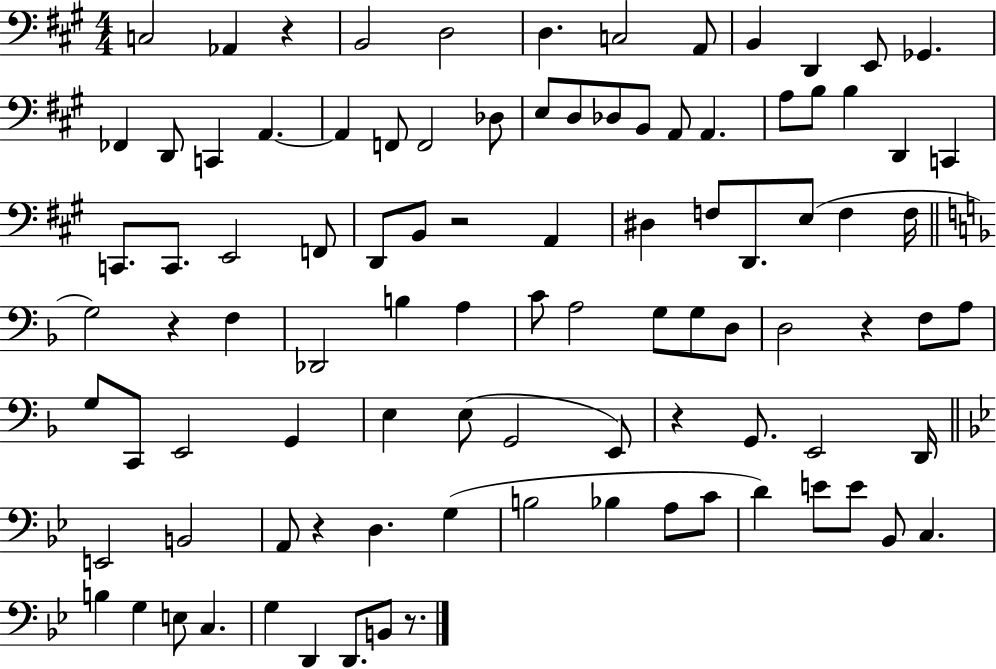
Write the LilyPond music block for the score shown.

{
  \clef bass
  \numericTimeSignature
  \time 4/4
  \key a \major
  c2 aes,4 r4 | b,2 d2 | d4. c2 a,8 | b,4 d,4 e,8 ges,4. | \break fes,4 d,8 c,4 a,4.~ | a,4 f,8 f,2 des8 | e8 d8 des8 b,8 a,8 a,4. | a8 b8 b4 d,4 c,4 | \break c,8. c,8. e,2 f,8 | d,8 b,8 r2 a,4 | dis4 f8 d,8. e8( f4 f16 | \bar "||" \break \key f \major g2) r4 f4 | des,2 b4 a4 | c'8 a2 g8 g8 d8 | d2 r4 f8 a8 | \break g8 c,8 e,2 g,4 | e4 e8( g,2 e,8) | r4 g,8. e,2 d,16 | \bar "||" \break \key bes \major e,2 b,2 | a,8 r4 d4. g4( | b2 bes4 a8 c'8 | d'4) e'8 e'8 bes,8 c4. | \break b4 g4 e8 c4. | g4 d,4 d,8. b,8 r8. | \bar "|."
}